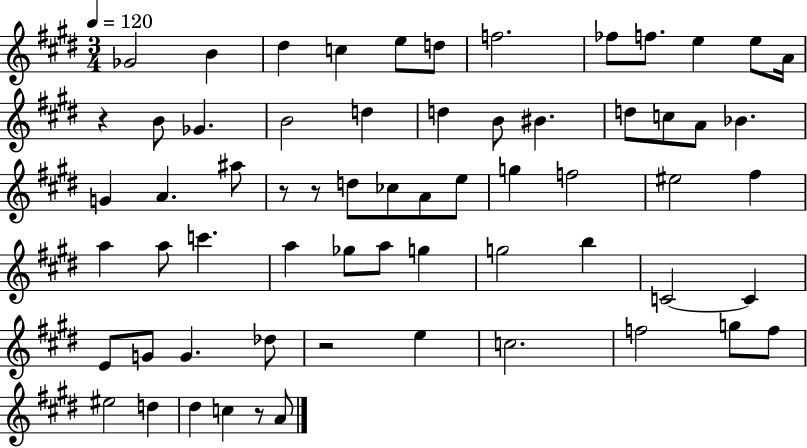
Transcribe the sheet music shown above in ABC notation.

X:1
T:
M:3/4
L:1/8
Q:1/4=120
K:E
_G4 B2 | d2 =c2 e =d | =f6 | _f =f3/2 e2 e A/2 |
z2 B _G3 | B4 =d2 | =d2 B ^B3 | =d =c A _B3 |
=G2 A3 ^a | z z =d _c A e | =g2 =f4 | ^e4 f2 |
a2 a =c'3 | a2 _g a =g2 | =g4 b2 | =C4- =C2 |
E =G =G3 _d | z4 e2 | =c6 | =f4 =g =f |
^e4 =d2 | d2 =c2 z A |]